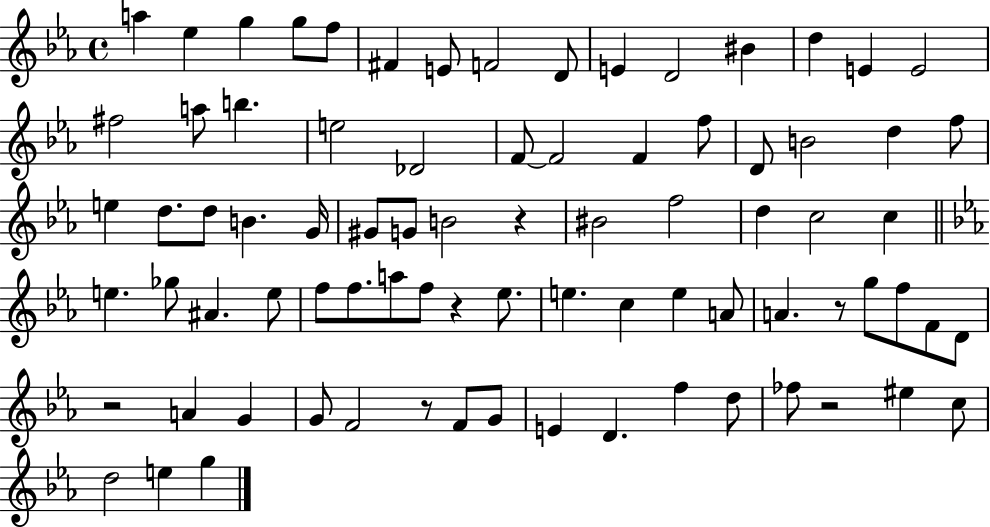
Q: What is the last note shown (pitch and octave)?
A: G5